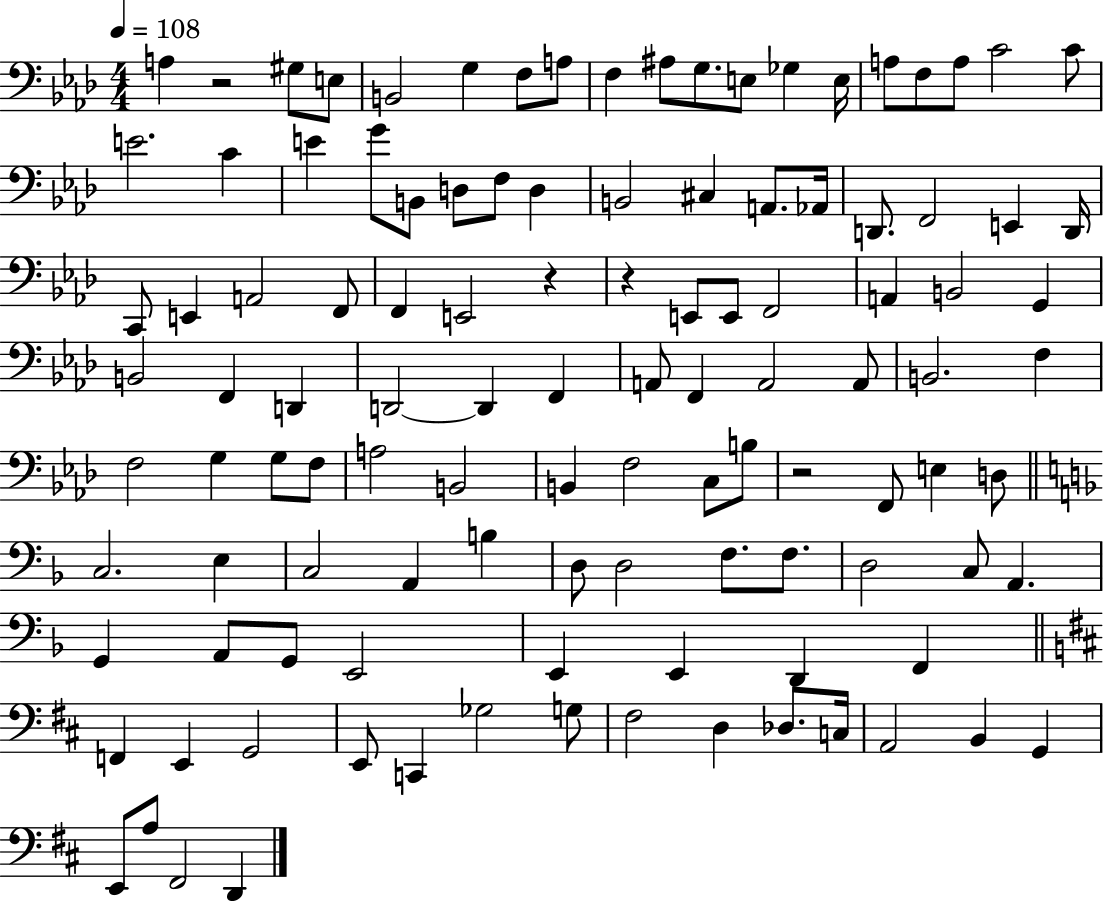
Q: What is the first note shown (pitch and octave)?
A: A3